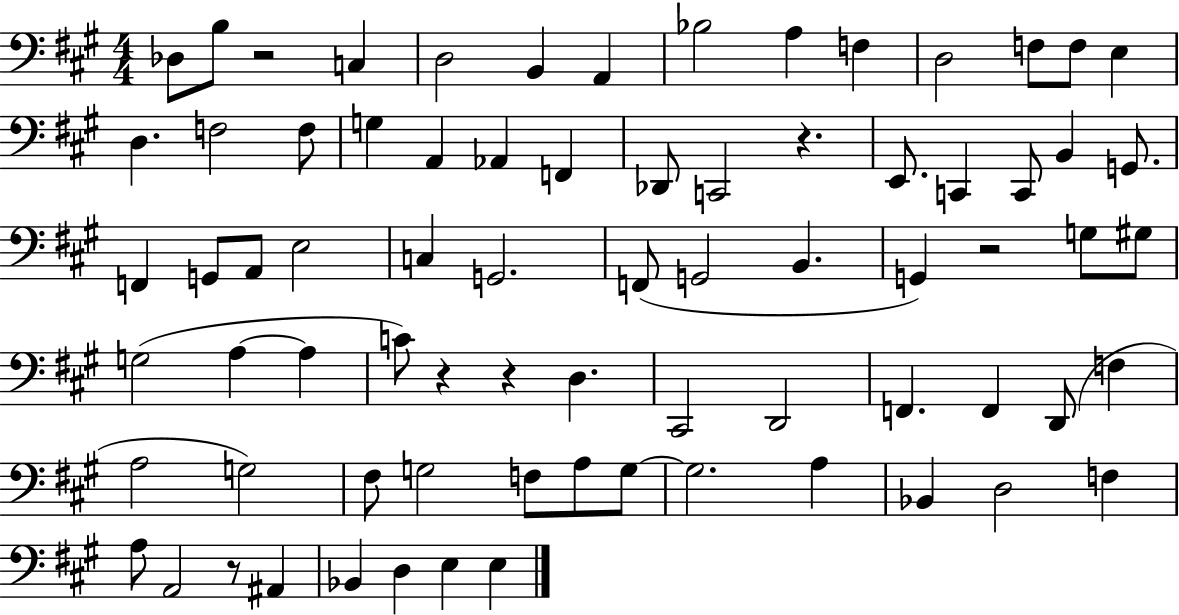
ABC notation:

X:1
T:
M:4/4
L:1/8
K:A clef=bass
_D, B, z4 =C,2 | D,4 B,,2 A,,2 | _B,4 A,2 =F,2 | D,4 =F, =F, E,2 |
D,3 =F,4 =F, | =G,2 A,,2 _A,,2 =F,,2 | _D,, =C,,4 z3 | E,,3/2 =C,,2 =C,, B,,2 =G,,3/2 |
=F,,2 =G,, A,, E,4 | =C,2 =G,,6 | (=F,, =G,,4 B,,3 | =G,,2) z4 =G, ^G, |
(=G,4 A,2- A,2 | =C) z2 z2 D,3 | C,,4 D,,4 | =F,,3 =F,,2 (D,, =F,2 |
A,4 =G,4) | F, =G,4 =F, A, =G,- | =G,6 A,2 | _B,,2 D,4 =F,2 |
A, A,,4 z ^A,,2 | _B,,2 D,2 E,2 E,2 |]